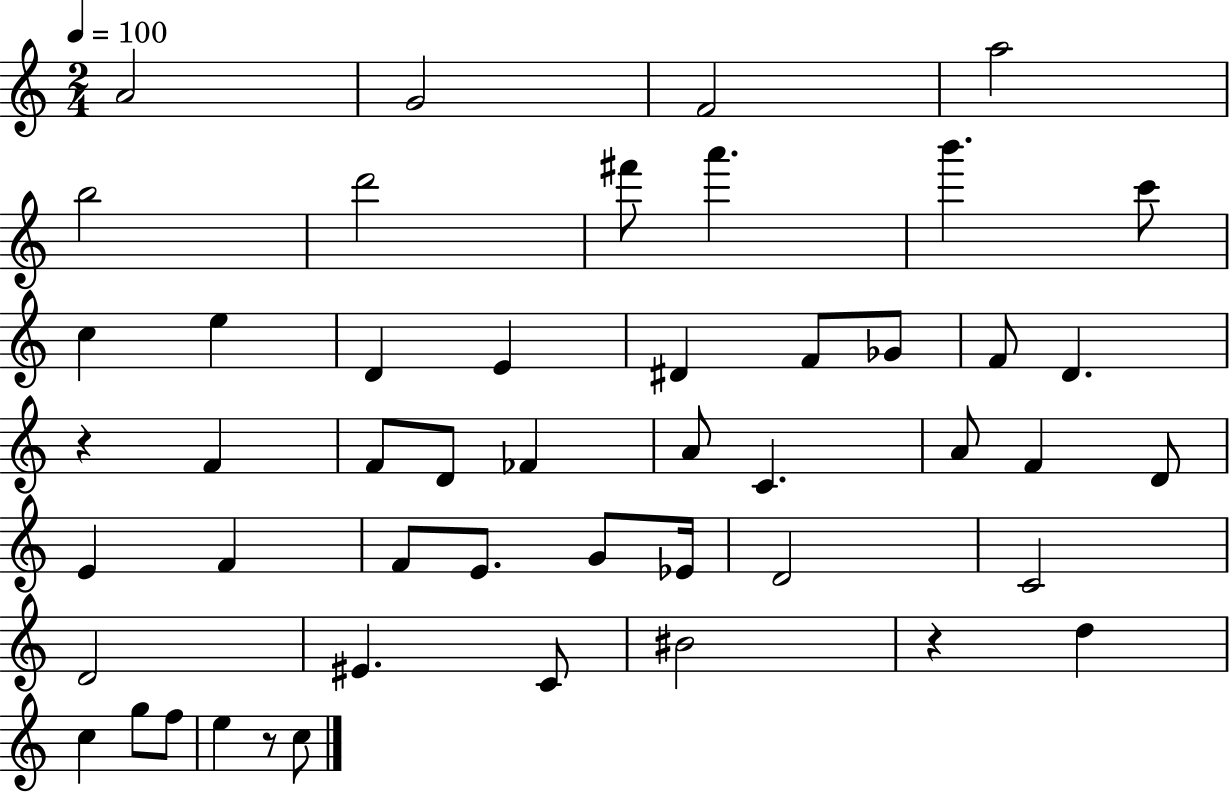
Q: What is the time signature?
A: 2/4